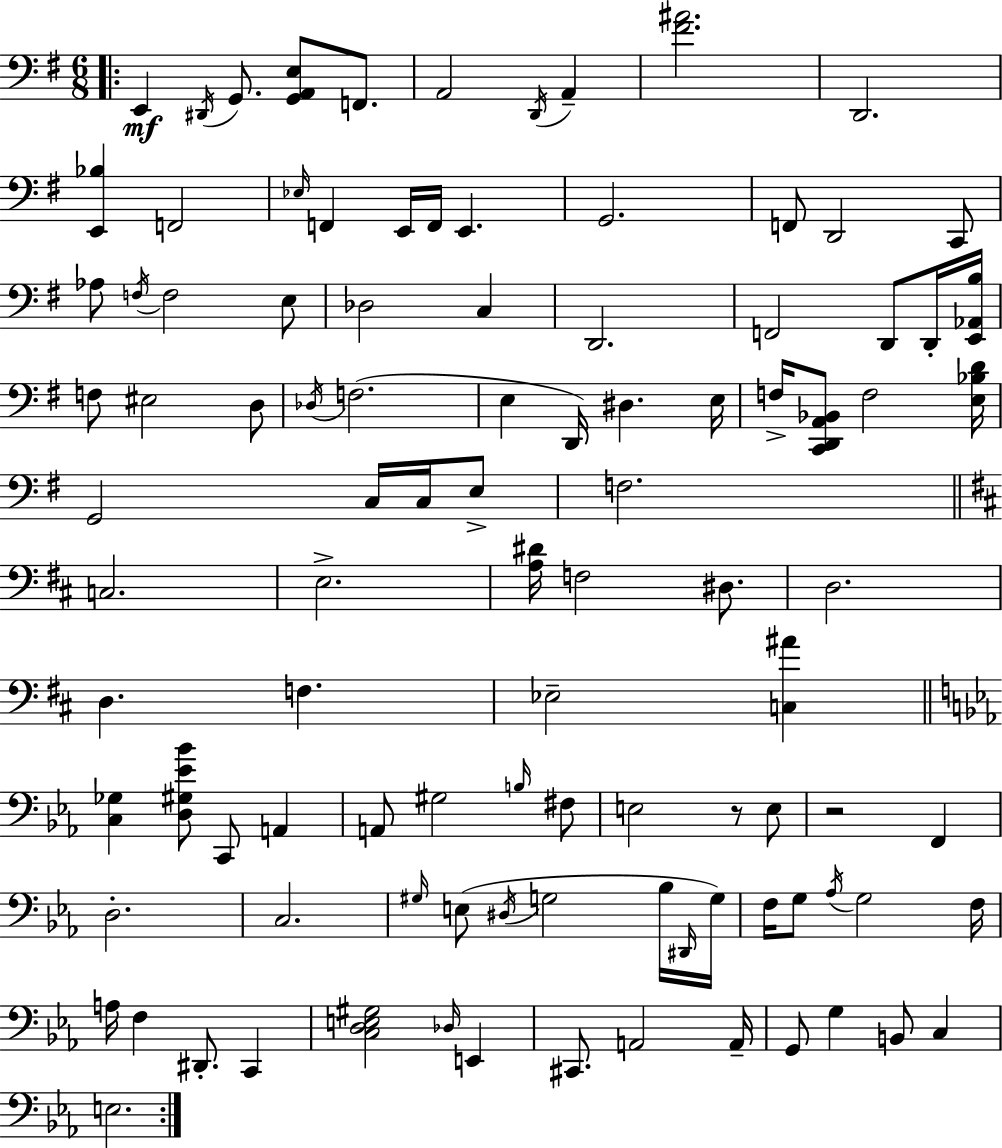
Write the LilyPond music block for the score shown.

{
  \clef bass
  \numericTimeSignature
  \time 6/8
  \key e \minor
  \repeat volta 2 { \bar ".|:" e,4\mf \acciaccatura { dis,16 } g,8. <g, a, e>8 f,8. | a,2 \acciaccatura { d,16 } a,4-- | <fis' ais'>2. | d,2. | \break <e, bes>4 f,2 | \grace { ees16 } f,4 e,16 f,16 e,4. | g,2. | f,8 d,2 c,8 | \break aes8 \acciaccatura { f16 } f2 e8 | des2 c4 | d,2. | f,2 d,8 d,16-. <e, aes, b>16 | \break f8 eis2 d8 | \acciaccatura { des16 }( f2. | e4 d,16) dis4. e16 | f16-> <c, d, a, bes,>8 f2 <e bes d'>16 | \break g,2 c16 c16 e8-> | f2. | \bar "||" \break \key d \major c2. | e2.-> | <a dis'>16 f2 dis8. | d2. | \break d4. f4. | ees2-- <c ais'>4 | \bar "||" \break \key ees \major <c ges>4 <d gis ees' bes'>8 c,8 a,4 | a,8 gis2 \grace { b16 } fis8 | e2 r8 e8 | r2 f,4 | \break d2.-. | c2. | \grace { gis16 } e8( \acciaccatura { dis16 } g2 bes16 \grace { dis,16 } g16) | f16 g8 \acciaccatura { aes16 } g2 f16 | \break a16 f4 dis,8.-. c,4 | <c d e gis>2 \grace { des16 } e,4 | cis,8. a,2 a,16-- | g,8 g4 b,8 c4 | \break e2. | }
}